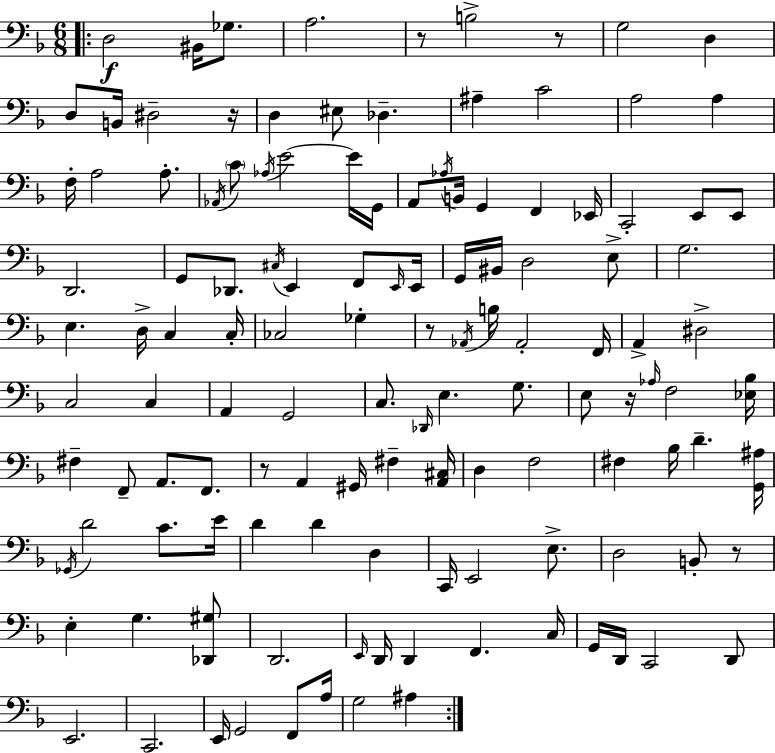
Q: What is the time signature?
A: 6/8